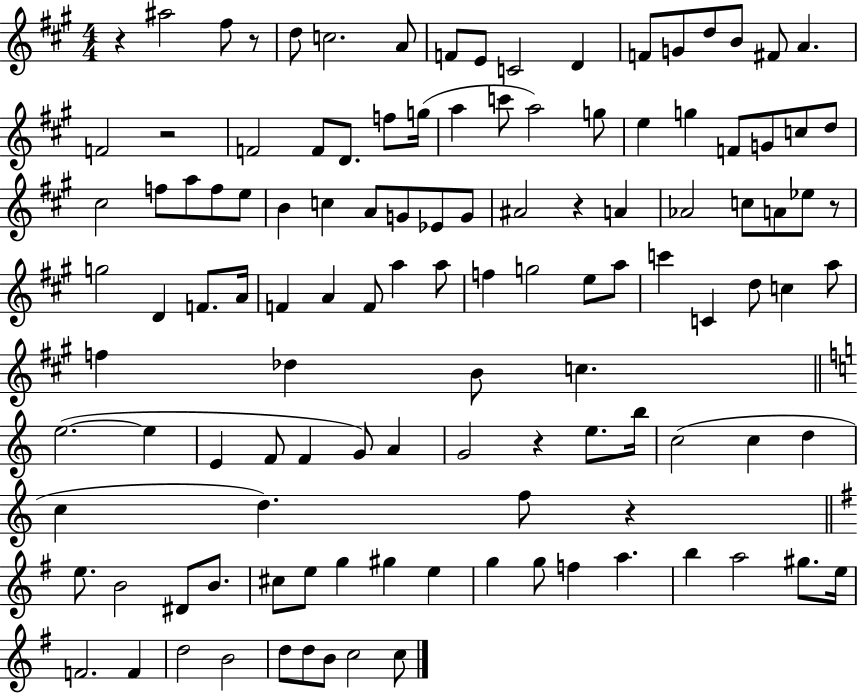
X:1
T:
M:4/4
L:1/8
K:A
z2 ^a4 f z | d =c6 A | =F E =C4 D2 | =F =G d B ^F A3 |
=F4 z4 | =F4 =F D3/2 =f (=g/2 | a2 =c' a4) =g | e2 =g2 =F =G =c d |
c4 =f a =f e | B2 =c2 A =G _E =G | ^A4 z2 =A2 | _A4 =c =A _e z |
=g4 D2 =F3/2 A/2 | =F2 A2 =F a2 a | =f2 =g4 e a | =c'2 =C2 d =c2 a |
=f2 _d2 B =c3 ||
K:C
(e6- e2 | E2 F F2 G) A2 | G4 z2 e3/2 b/2 | (c4 c2 d2 |
c2 d3) f z2 ||
K:G
e3/2 B4 ^D B3/2 | ^c e g2 ^g2 e2 | g2 g =f2 a3 | b2 a4 ^g3/2 e/2 |
=F6 =F2 | d4 B4 | d d B c4 c |]